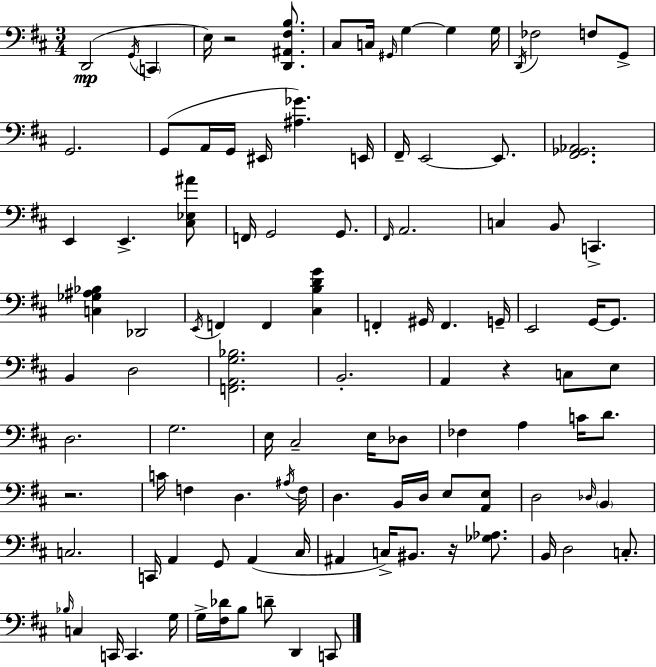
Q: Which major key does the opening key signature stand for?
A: D major